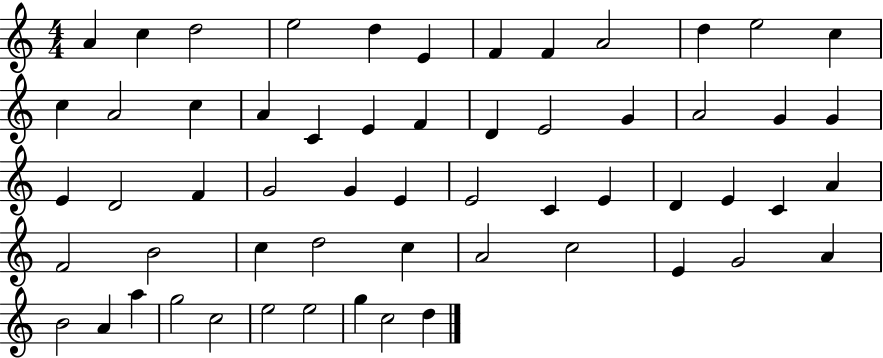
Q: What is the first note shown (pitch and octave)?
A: A4